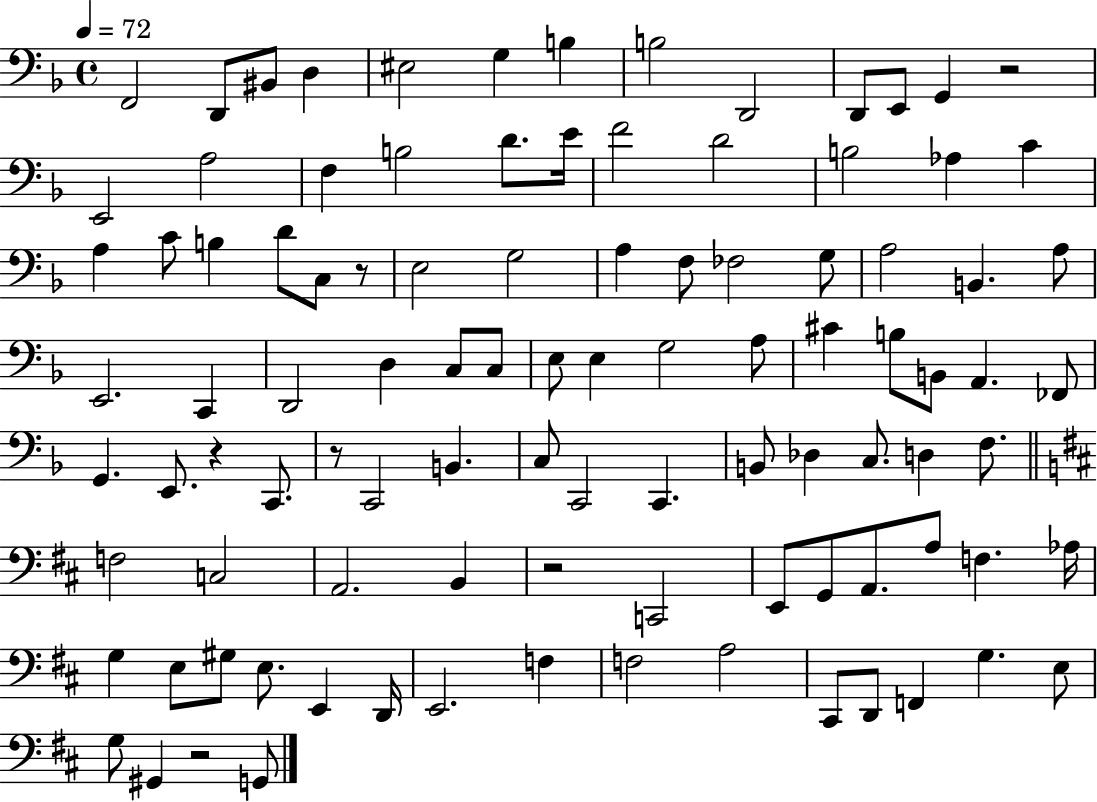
F2/h D2/e B#2/e D3/q E#3/h G3/q B3/q B3/h D2/h D2/e E2/e G2/q R/h E2/h A3/h F3/q B3/h D4/e. E4/s F4/h D4/h B3/h Ab3/q C4/q A3/q C4/e B3/q D4/e C3/e R/e E3/h G3/h A3/q F3/e Fb3/h G3/e A3/h B2/q. A3/e E2/h. C2/q D2/h D3/q C3/e C3/e E3/e E3/q G3/h A3/e C#4/q B3/e B2/e A2/q. Fb2/e G2/q. E2/e. R/q C2/e. R/e C2/h B2/q. C3/e C2/h C2/q. B2/e Db3/q C3/e. D3/q F3/e. F3/h C3/h A2/h. B2/q R/h C2/h E2/e G2/e A2/e. A3/e F3/q. Ab3/s G3/q E3/e G#3/e E3/e. E2/q D2/s E2/h. F3/q F3/h A3/h C#2/e D2/e F2/q G3/q. E3/e G3/e G#2/q R/h G2/e